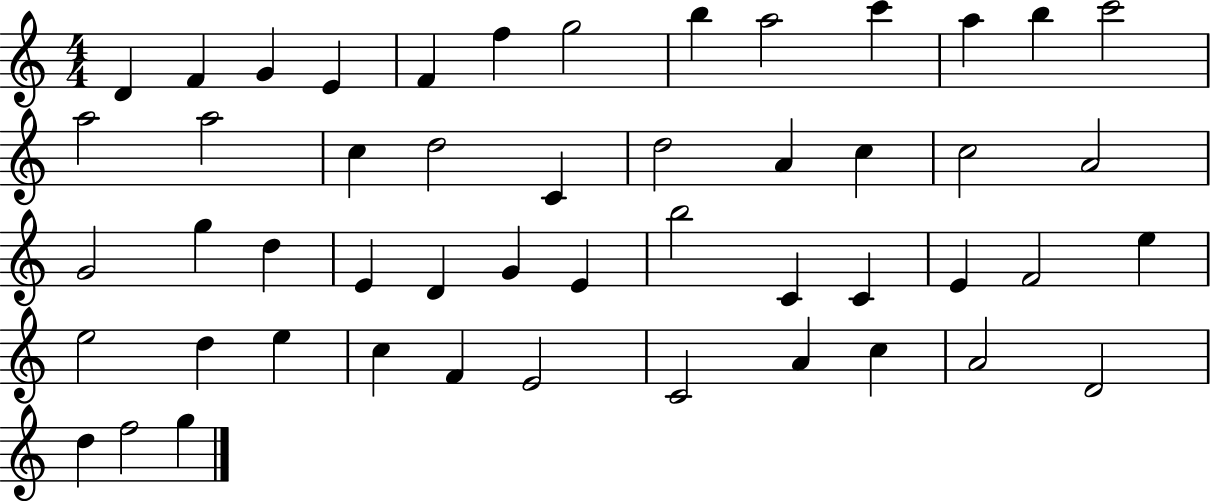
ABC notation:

X:1
T:
M:4/4
L:1/8
K:C
D2 F2 G2 E2 | F2 f2 g4 | b2 a4 c'2 | a2 b2 c'4 |
a4 a4 | c2 d4 C2 | d4 A2 c2 | c4 A4 |
G4 g2 d2 | E2 D2 G2 E2 | b4 C2 C2 | E2 F4 e2 |
e4 d2 e2 | c2 F2 E4 | C4 A2 c2 | A4 D4 |
d2 f4 g2 |]